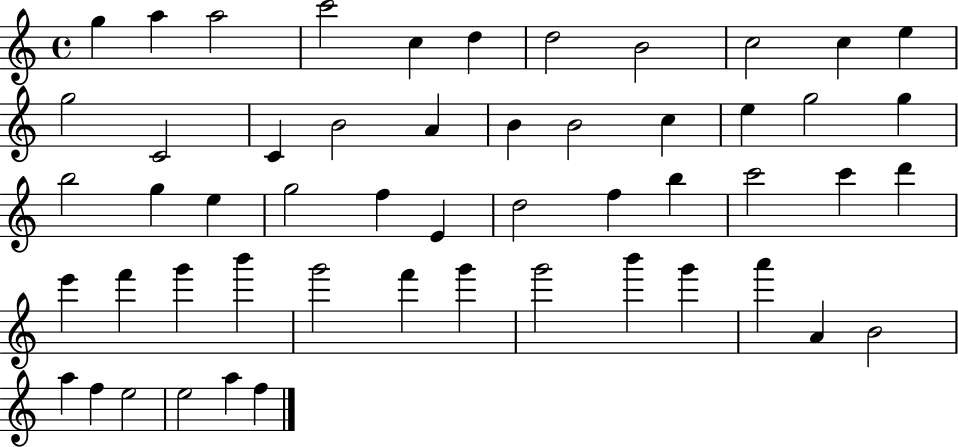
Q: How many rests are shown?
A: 0